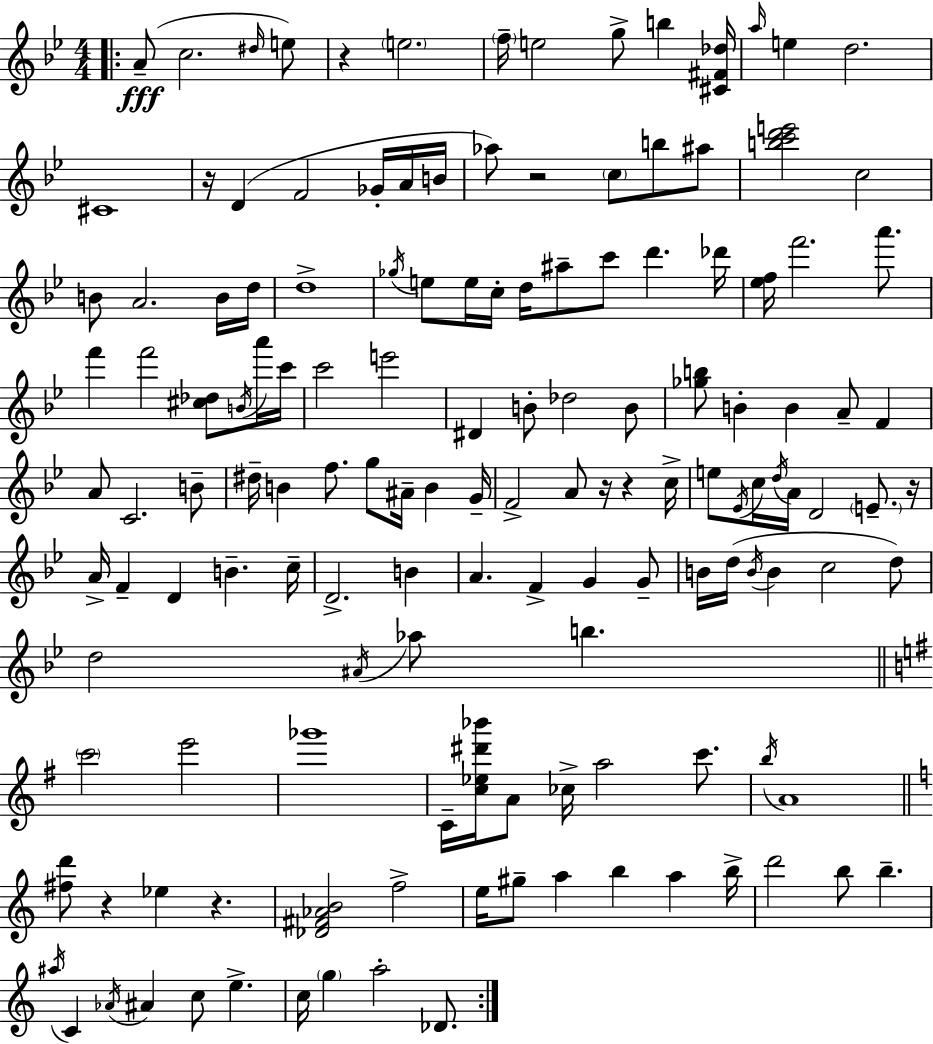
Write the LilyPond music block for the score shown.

{
  \clef treble
  \numericTimeSignature
  \time 4/4
  \key bes \major
  \repeat volta 2 { \bar ".|:" a'8--(\fff c''2. \grace { dis''16 } e''8) | r4 \parenthesize e''2. | \parenthesize f''16-- e''2 g''8-> b''4 <cis' fis' des''>16 | \grace { a''16 } e''4 d''2. | \break cis'1 | r16 d'4( f'2 ges'16-. a'16 b'16 | aes''8) r2 \parenthesize c''8 b''8 ais''8 | <b'' c''' d''' e'''>2 c''2 | \break b'8 a'2. b'16 d''16 | d''1-> | \acciaccatura { ges''16 } e''8 e''16 c''16-. d''16 ais''8-- c'''8 d'''4. des'''16 | <ees'' f''>16 f'''2. a'''8. | \break f'''4 f'''2 <cis'' des''>8 \acciaccatura { b'16 } a'''16 c'''16 | c'''2 e'''2 | dis'4 b'8-. des''2 b'8 | <ges'' b''>8 b'4-. b'4 a'8-- f'4 | \break a'8 c'2. b'8-- | dis''16-- b'4 f''8. g''8 ais'16-- b'4 g'16-- | f'2-> a'8 r16 r4 c''16-> | e''8 \acciaccatura { ees'16 } c''16 \acciaccatura { d''16 } a'16 d'2 \parenthesize e'8.-- r16 | \break a'16-> f'4-- d'4 b'4.-- c''16-- | d'2.-> b'4 | a'4. f'4-> g'4 g'8-- | b'16 d''16( \acciaccatura { b'16 } b'4 c''2 d''8) | \break d''2 \acciaccatura { ais'16 } aes''8 b''4. | \bar "||" \break \key e \minor \parenthesize c'''2 e'''2 | ges'''1 | c'16-- <c'' ees'' dis''' bes'''>16 a'8 ces''16-> a''2 c'''8. | \acciaccatura { b''16 } a'1 | \break \bar "||" \break \key c \major <fis'' d'''>8 r4 ees''4 r4. | <des' fis' aes' b'>2 f''2-> | e''16 gis''8-- a''4 b''4 a''4 b''16-> | d'''2 b''8 b''4.-- | \break \acciaccatura { ais''16 } c'4 \acciaccatura { aes'16 } ais'4 c''8 e''4.-> | c''16 \parenthesize g''4 a''2-. des'8. | }
}